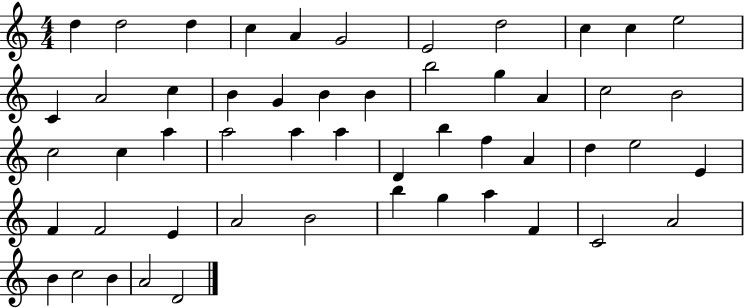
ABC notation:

X:1
T:
M:4/4
L:1/8
K:C
d2 d4 d2 | c2 A2 G4 | E4 d4 | c2 c2 e4 |
C2 A4 c2 | B2 G2 B2 B2 | b4 g2 A2 | c4 B4 |
c4 c2 a2 | a4 a2 a2 | D2 b2 f2 A2 | d2 e4 E2 |
F2 F4 E2 | A4 B4 | b2 g2 a2 F2 | C4 A4 |
B2 c4 B2 | A4 D4 |]